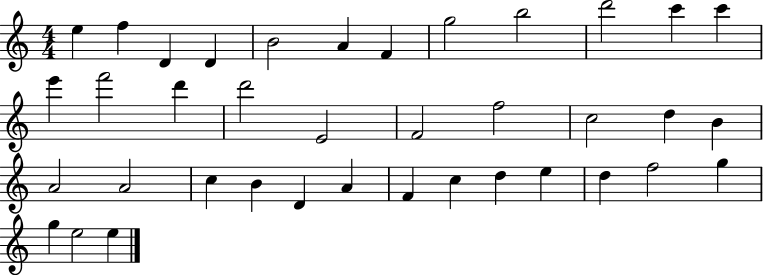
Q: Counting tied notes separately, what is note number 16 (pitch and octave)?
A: D6